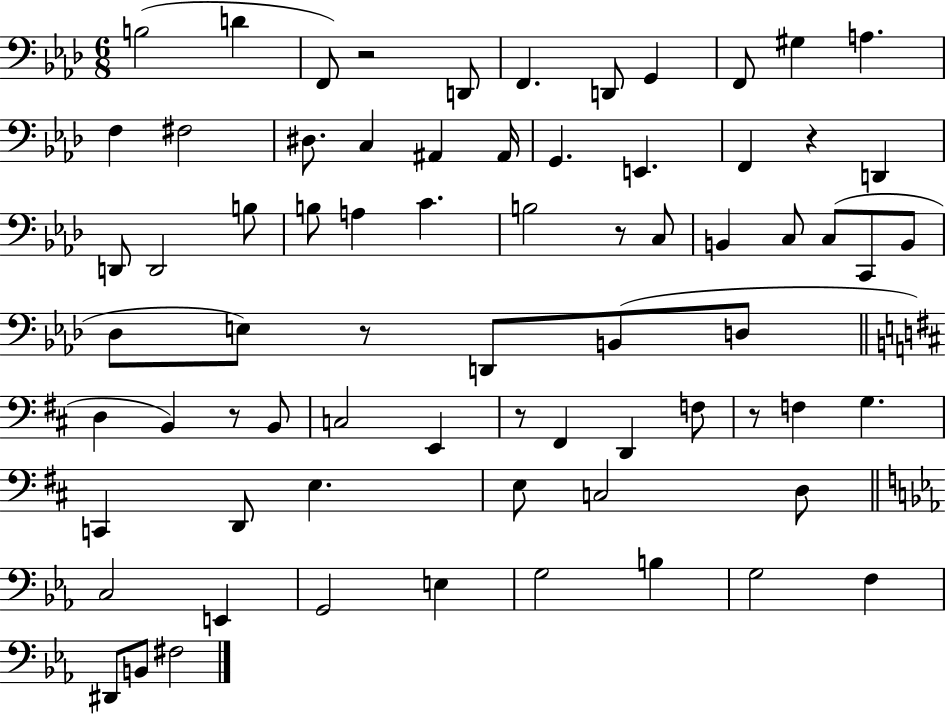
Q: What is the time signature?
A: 6/8